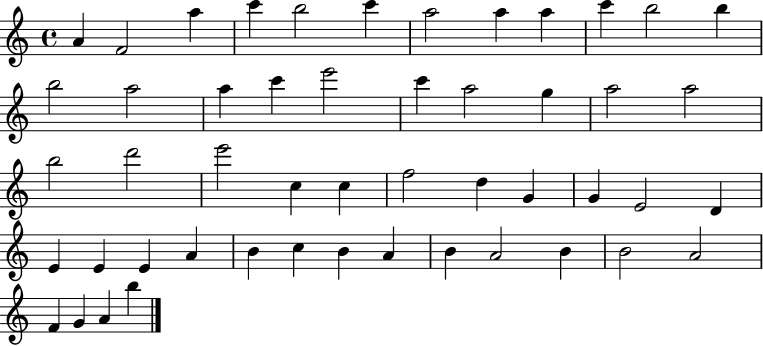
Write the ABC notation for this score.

X:1
T:
M:C
L:1/8
K:C
A2 F4 a2 | c'2 b4 c'2 | a4 a2 a2 | c'2 b4 b2 |
b4 a4 | a2 c'2 e'4 | c'2 a4 g2 | a4 a4 |
b4 d'4 | e'4 c2 c2 | f4 d2 G2 | G2 E4 D2 |
E2 E2 E2 A2 | B2 c2 B2 A2 | B2 A4 B2 | B4 A4 |
F2 G2 A2 b2 |]